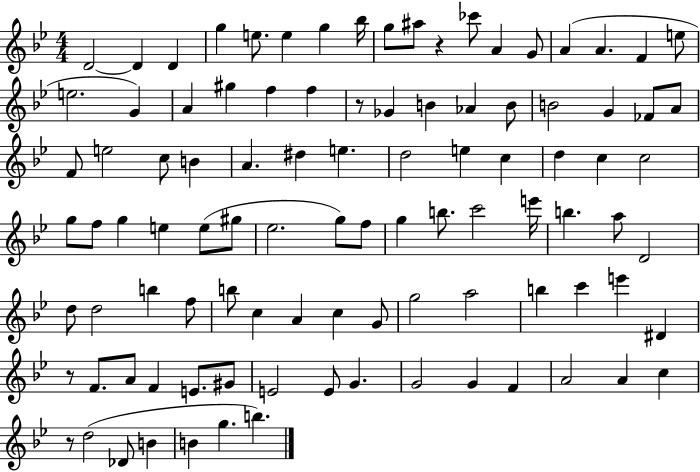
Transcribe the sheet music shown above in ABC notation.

X:1
T:
M:4/4
L:1/8
K:Bb
D4- D2 D2 | g2 =e3/2 =e2 g2 b/2 | g ^a z2 _c' =A2 G | (A2 A3 F2 =e |
=e6 G2) | A2 ^g2 f2 f2 | z _G2 =B2 _A2 =B | =B4 G2 _F A |
F =e4 c =B2 | A3 ^d2 =e3 | d4 =e2 c2 | d2 c2 c4 |
g f g2 =e2 (=e ^g | e6 g) f | g2 =b3/2 c'4 =e'/2 | =b3 a D4 |
d d4 =b2 f | =b c2 A2 c2 G | g4 a4 | =b2 c'2 =e'2 ^D2 |
z F3/2 A F2 =E3/2 ^G | =E4 =E G3 | G4 G2 F2 | A4 A2 c2 |
z (d4 _D =B2 | =B2 g3 =b3) |]